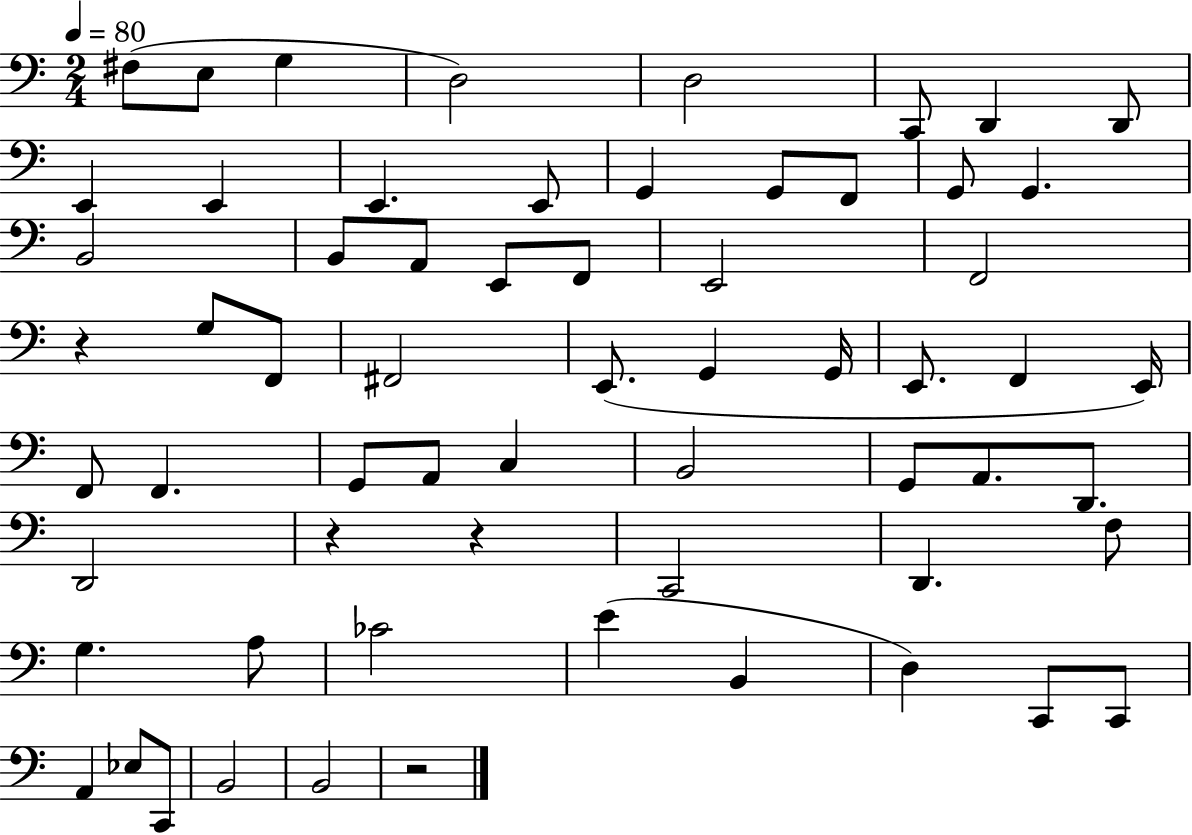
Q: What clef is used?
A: bass